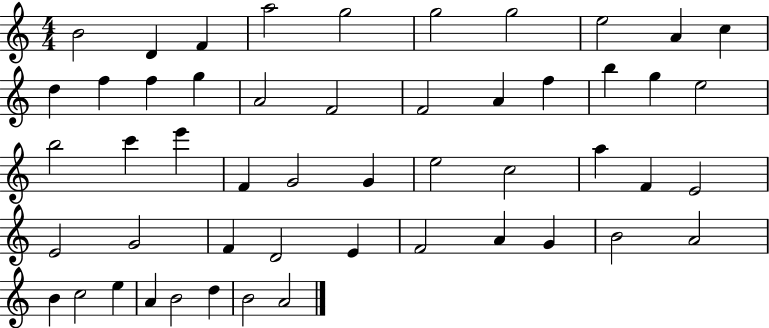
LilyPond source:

{
  \clef treble
  \numericTimeSignature
  \time 4/4
  \key c \major
  b'2 d'4 f'4 | a''2 g''2 | g''2 g''2 | e''2 a'4 c''4 | \break d''4 f''4 f''4 g''4 | a'2 f'2 | f'2 a'4 f''4 | b''4 g''4 e''2 | \break b''2 c'''4 e'''4 | f'4 g'2 g'4 | e''2 c''2 | a''4 f'4 e'2 | \break e'2 g'2 | f'4 d'2 e'4 | f'2 a'4 g'4 | b'2 a'2 | \break b'4 c''2 e''4 | a'4 b'2 d''4 | b'2 a'2 | \bar "|."
}